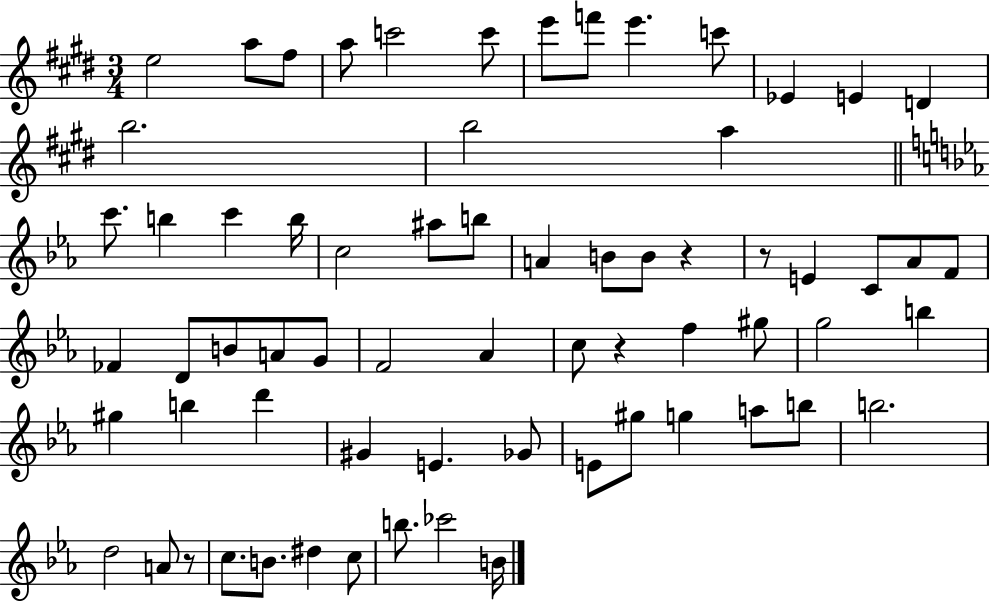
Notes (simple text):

E5/h A5/e F#5/e A5/e C6/h C6/e E6/e F6/e E6/q. C6/e Eb4/q E4/q D4/q B5/h. B5/h A5/q C6/e. B5/q C6/q B5/s C5/h A#5/e B5/e A4/q B4/e B4/e R/q R/e E4/q C4/e Ab4/e F4/e Fb4/q D4/e B4/e A4/e G4/e F4/h Ab4/q C5/e R/q F5/q G#5/e G5/h B5/q G#5/q B5/q D6/q G#4/q E4/q. Gb4/e E4/e G#5/e G5/q A5/e B5/e B5/h. D5/h A4/e R/e C5/e. B4/e. D#5/q C5/e B5/e. Cb6/h B4/s